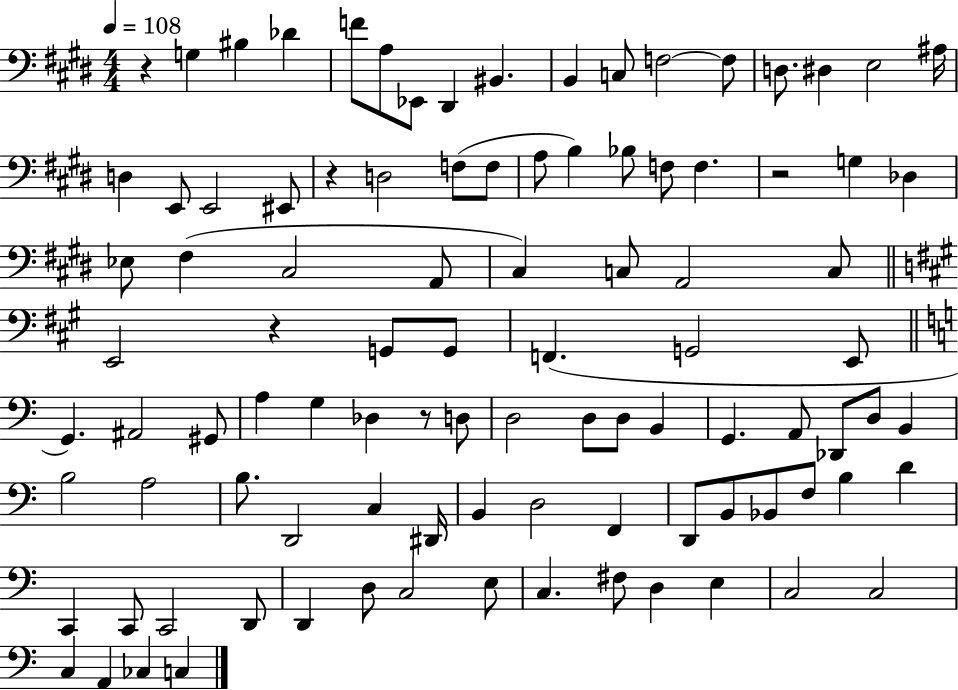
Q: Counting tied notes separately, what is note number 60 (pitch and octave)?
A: B2